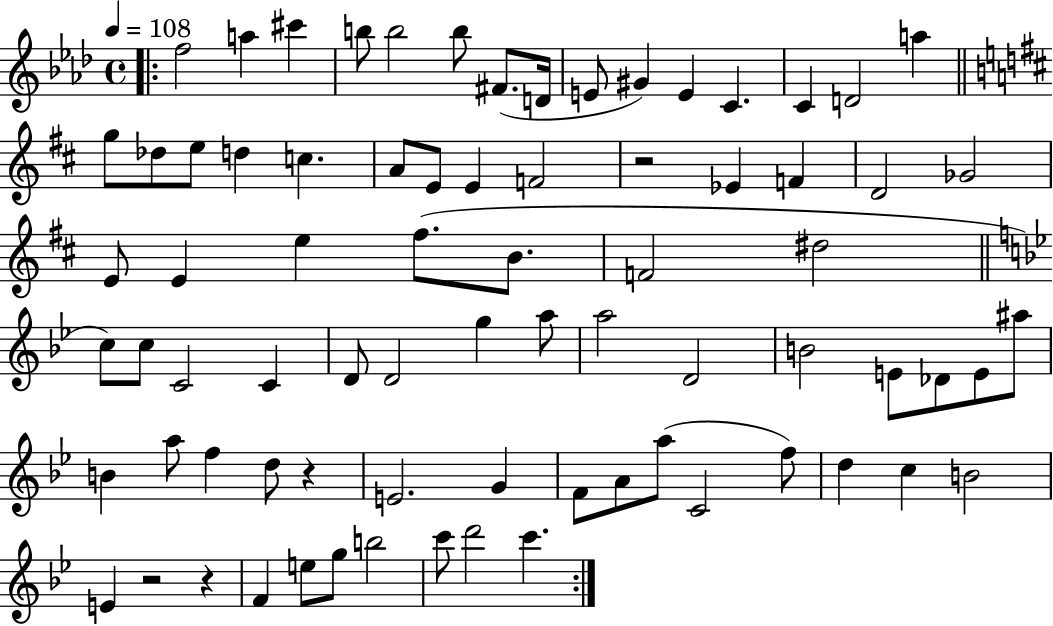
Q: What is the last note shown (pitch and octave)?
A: C6